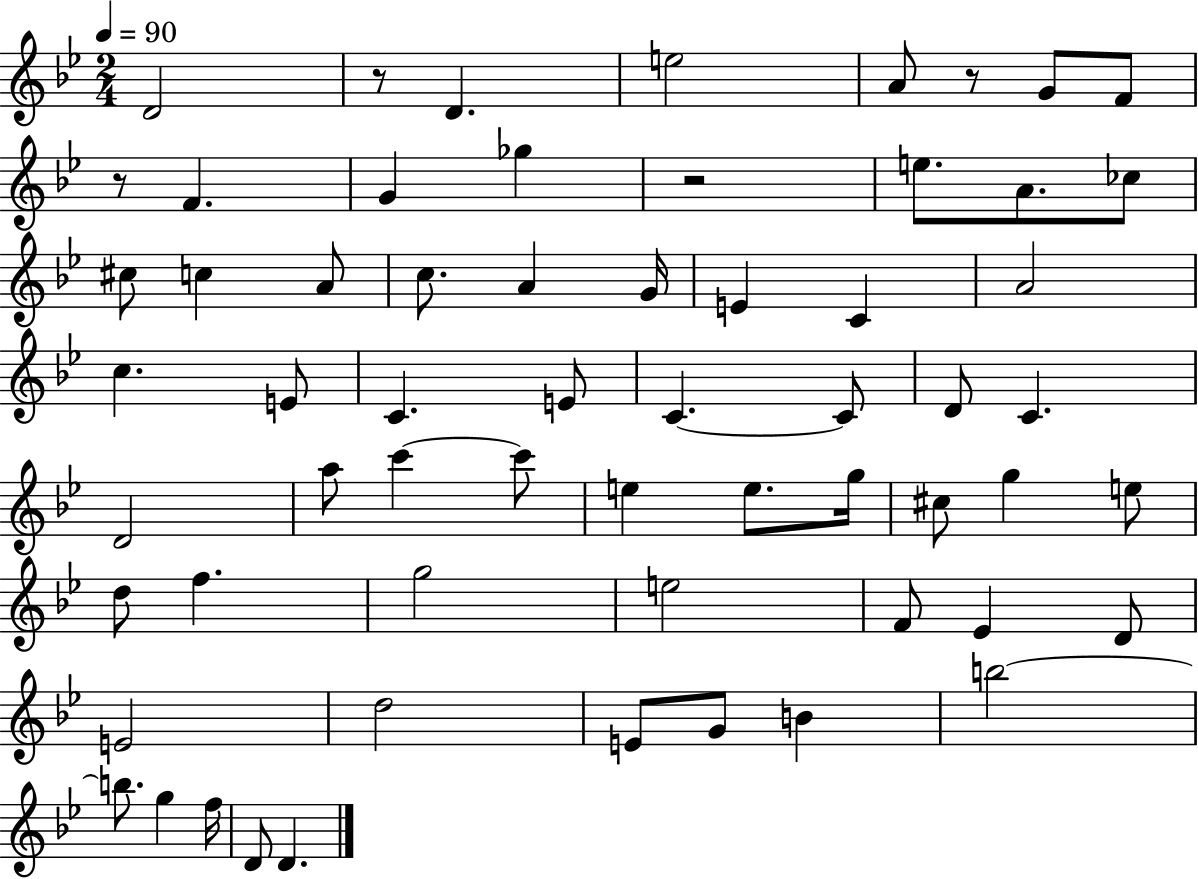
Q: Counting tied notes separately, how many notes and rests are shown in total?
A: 61